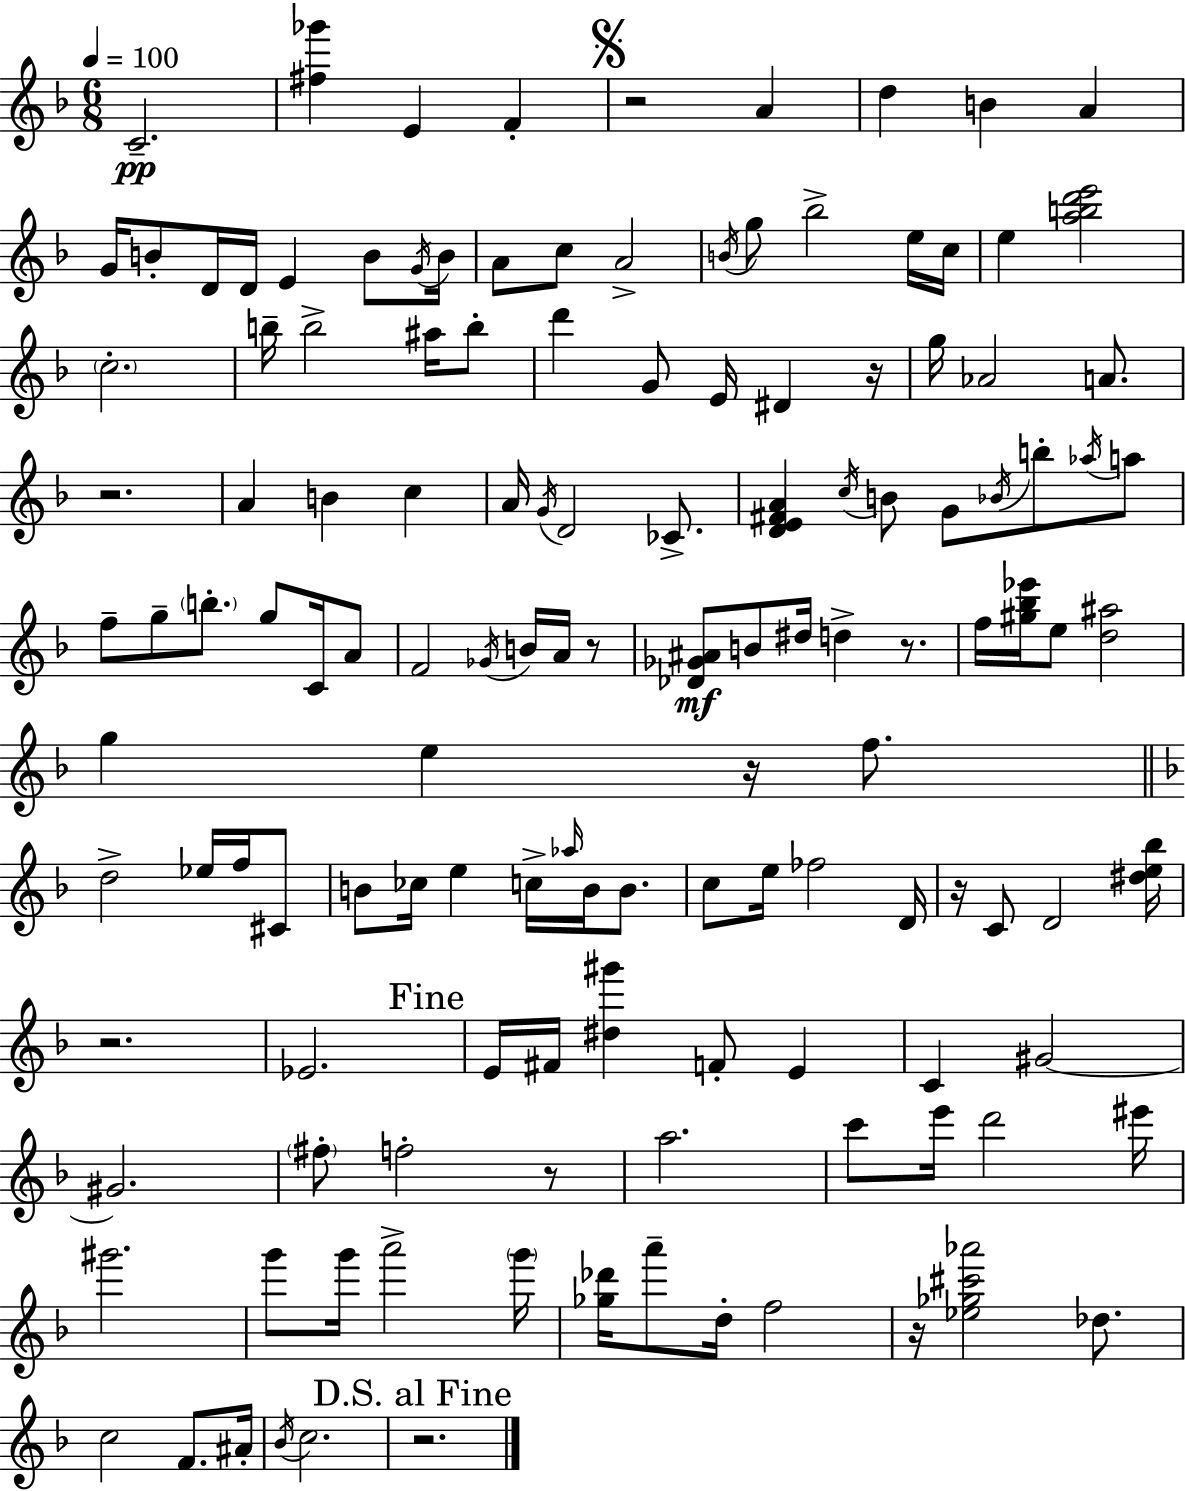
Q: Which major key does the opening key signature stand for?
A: F major